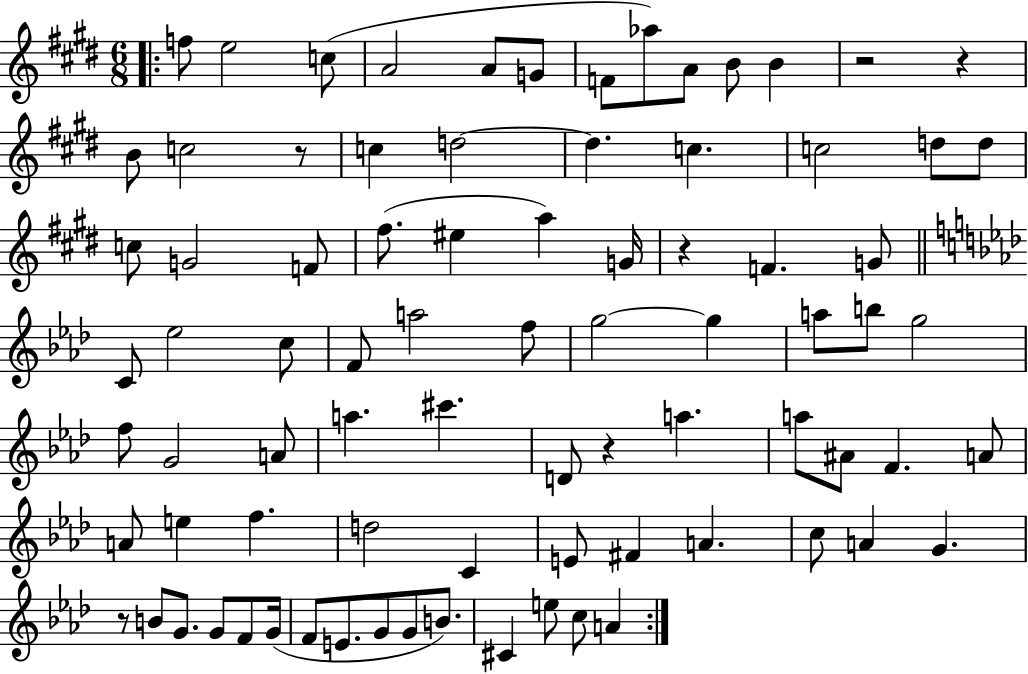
{
  \clef treble
  \numericTimeSignature
  \time 6/8
  \key e \major
  \repeat volta 2 { \bar ".|:" f''8 e''2 c''8( | a'2 a'8 g'8 | f'8 aes''8) a'8 b'8 b'4 | r2 r4 | \break b'8 c''2 r8 | c''4 d''2~ | d''4. c''4. | c''2 d''8 d''8 | \break c''8 g'2 f'8 | fis''8.( eis''4 a''4) g'16 | r4 f'4. g'8 | \bar "||" \break \key aes \major c'8 ees''2 c''8 | f'8 a''2 f''8 | g''2~ g''4 | a''8 b''8 g''2 | \break f''8 g'2 a'8 | a''4. cis'''4. | d'8 r4 a''4. | a''8 ais'8 f'4. a'8 | \break a'8 e''4 f''4. | d''2 c'4 | e'8 fis'4 a'4. | c''8 a'4 g'4. | \break r8 b'8 g'8. g'8 f'8 g'16( | f'8 e'8. g'8 g'8 b'8.) | cis'4 e''8 c''8 a'4 | }
}